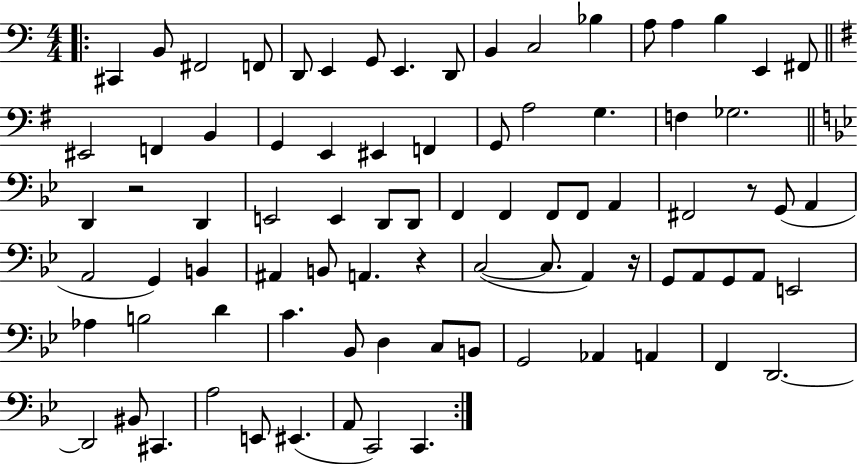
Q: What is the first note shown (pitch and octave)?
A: C#2